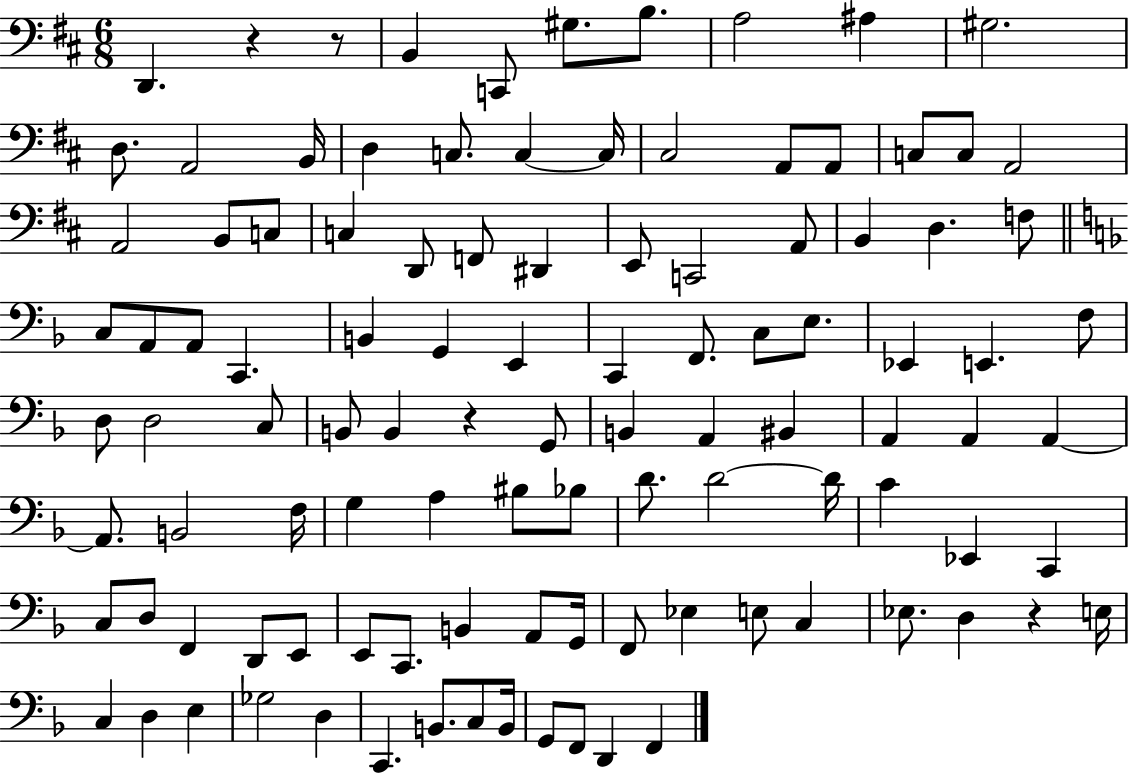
D2/q. R/q R/e B2/q C2/e G#3/e. B3/e. A3/h A#3/q G#3/h. D3/e. A2/h B2/s D3/q C3/e. C3/q C3/s C#3/h A2/e A2/e C3/e C3/e A2/h A2/h B2/e C3/e C3/q D2/e F2/e D#2/q E2/e C2/h A2/e B2/q D3/q. F3/e C3/e A2/e A2/e C2/q. B2/q G2/q E2/q C2/q F2/e. C3/e E3/e. Eb2/q E2/q. F3/e D3/e D3/h C3/e B2/e B2/q R/q G2/e B2/q A2/q B#2/q A2/q A2/q A2/q A2/e. B2/h F3/s G3/q A3/q B#3/e Bb3/e D4/e. D4/h D4/s C4/q Eb2/q C2/q C3/e D3/e F2/q D2/e E2/e E2/e C2/e. B2/q A2/e G2/s F2/e Eb3/q E3/e C3/q Eb3/e. D3/q R/q E3/s C3/q D3/q E3/q Gb3/h D3/q C2/q. B2/e. C3/e B2/s G2/e F2/e D2/q F2/q